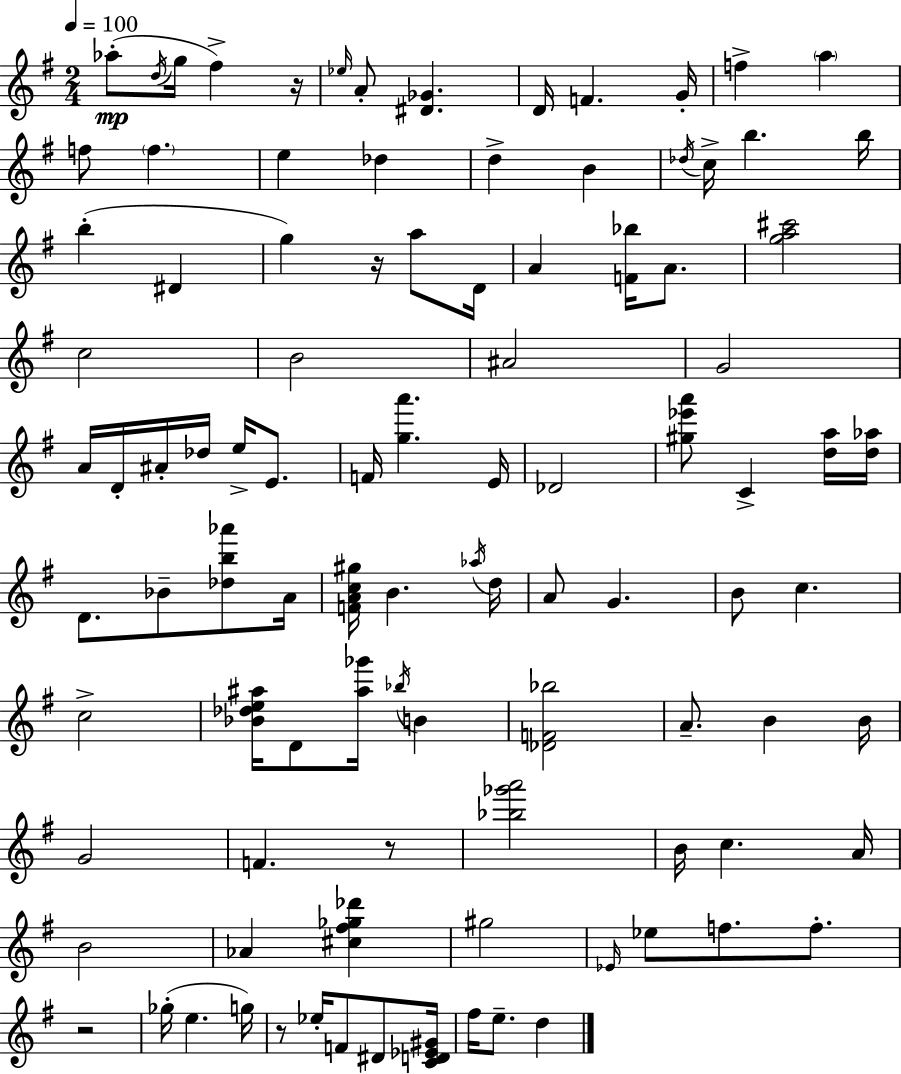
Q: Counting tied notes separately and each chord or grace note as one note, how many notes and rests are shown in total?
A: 100